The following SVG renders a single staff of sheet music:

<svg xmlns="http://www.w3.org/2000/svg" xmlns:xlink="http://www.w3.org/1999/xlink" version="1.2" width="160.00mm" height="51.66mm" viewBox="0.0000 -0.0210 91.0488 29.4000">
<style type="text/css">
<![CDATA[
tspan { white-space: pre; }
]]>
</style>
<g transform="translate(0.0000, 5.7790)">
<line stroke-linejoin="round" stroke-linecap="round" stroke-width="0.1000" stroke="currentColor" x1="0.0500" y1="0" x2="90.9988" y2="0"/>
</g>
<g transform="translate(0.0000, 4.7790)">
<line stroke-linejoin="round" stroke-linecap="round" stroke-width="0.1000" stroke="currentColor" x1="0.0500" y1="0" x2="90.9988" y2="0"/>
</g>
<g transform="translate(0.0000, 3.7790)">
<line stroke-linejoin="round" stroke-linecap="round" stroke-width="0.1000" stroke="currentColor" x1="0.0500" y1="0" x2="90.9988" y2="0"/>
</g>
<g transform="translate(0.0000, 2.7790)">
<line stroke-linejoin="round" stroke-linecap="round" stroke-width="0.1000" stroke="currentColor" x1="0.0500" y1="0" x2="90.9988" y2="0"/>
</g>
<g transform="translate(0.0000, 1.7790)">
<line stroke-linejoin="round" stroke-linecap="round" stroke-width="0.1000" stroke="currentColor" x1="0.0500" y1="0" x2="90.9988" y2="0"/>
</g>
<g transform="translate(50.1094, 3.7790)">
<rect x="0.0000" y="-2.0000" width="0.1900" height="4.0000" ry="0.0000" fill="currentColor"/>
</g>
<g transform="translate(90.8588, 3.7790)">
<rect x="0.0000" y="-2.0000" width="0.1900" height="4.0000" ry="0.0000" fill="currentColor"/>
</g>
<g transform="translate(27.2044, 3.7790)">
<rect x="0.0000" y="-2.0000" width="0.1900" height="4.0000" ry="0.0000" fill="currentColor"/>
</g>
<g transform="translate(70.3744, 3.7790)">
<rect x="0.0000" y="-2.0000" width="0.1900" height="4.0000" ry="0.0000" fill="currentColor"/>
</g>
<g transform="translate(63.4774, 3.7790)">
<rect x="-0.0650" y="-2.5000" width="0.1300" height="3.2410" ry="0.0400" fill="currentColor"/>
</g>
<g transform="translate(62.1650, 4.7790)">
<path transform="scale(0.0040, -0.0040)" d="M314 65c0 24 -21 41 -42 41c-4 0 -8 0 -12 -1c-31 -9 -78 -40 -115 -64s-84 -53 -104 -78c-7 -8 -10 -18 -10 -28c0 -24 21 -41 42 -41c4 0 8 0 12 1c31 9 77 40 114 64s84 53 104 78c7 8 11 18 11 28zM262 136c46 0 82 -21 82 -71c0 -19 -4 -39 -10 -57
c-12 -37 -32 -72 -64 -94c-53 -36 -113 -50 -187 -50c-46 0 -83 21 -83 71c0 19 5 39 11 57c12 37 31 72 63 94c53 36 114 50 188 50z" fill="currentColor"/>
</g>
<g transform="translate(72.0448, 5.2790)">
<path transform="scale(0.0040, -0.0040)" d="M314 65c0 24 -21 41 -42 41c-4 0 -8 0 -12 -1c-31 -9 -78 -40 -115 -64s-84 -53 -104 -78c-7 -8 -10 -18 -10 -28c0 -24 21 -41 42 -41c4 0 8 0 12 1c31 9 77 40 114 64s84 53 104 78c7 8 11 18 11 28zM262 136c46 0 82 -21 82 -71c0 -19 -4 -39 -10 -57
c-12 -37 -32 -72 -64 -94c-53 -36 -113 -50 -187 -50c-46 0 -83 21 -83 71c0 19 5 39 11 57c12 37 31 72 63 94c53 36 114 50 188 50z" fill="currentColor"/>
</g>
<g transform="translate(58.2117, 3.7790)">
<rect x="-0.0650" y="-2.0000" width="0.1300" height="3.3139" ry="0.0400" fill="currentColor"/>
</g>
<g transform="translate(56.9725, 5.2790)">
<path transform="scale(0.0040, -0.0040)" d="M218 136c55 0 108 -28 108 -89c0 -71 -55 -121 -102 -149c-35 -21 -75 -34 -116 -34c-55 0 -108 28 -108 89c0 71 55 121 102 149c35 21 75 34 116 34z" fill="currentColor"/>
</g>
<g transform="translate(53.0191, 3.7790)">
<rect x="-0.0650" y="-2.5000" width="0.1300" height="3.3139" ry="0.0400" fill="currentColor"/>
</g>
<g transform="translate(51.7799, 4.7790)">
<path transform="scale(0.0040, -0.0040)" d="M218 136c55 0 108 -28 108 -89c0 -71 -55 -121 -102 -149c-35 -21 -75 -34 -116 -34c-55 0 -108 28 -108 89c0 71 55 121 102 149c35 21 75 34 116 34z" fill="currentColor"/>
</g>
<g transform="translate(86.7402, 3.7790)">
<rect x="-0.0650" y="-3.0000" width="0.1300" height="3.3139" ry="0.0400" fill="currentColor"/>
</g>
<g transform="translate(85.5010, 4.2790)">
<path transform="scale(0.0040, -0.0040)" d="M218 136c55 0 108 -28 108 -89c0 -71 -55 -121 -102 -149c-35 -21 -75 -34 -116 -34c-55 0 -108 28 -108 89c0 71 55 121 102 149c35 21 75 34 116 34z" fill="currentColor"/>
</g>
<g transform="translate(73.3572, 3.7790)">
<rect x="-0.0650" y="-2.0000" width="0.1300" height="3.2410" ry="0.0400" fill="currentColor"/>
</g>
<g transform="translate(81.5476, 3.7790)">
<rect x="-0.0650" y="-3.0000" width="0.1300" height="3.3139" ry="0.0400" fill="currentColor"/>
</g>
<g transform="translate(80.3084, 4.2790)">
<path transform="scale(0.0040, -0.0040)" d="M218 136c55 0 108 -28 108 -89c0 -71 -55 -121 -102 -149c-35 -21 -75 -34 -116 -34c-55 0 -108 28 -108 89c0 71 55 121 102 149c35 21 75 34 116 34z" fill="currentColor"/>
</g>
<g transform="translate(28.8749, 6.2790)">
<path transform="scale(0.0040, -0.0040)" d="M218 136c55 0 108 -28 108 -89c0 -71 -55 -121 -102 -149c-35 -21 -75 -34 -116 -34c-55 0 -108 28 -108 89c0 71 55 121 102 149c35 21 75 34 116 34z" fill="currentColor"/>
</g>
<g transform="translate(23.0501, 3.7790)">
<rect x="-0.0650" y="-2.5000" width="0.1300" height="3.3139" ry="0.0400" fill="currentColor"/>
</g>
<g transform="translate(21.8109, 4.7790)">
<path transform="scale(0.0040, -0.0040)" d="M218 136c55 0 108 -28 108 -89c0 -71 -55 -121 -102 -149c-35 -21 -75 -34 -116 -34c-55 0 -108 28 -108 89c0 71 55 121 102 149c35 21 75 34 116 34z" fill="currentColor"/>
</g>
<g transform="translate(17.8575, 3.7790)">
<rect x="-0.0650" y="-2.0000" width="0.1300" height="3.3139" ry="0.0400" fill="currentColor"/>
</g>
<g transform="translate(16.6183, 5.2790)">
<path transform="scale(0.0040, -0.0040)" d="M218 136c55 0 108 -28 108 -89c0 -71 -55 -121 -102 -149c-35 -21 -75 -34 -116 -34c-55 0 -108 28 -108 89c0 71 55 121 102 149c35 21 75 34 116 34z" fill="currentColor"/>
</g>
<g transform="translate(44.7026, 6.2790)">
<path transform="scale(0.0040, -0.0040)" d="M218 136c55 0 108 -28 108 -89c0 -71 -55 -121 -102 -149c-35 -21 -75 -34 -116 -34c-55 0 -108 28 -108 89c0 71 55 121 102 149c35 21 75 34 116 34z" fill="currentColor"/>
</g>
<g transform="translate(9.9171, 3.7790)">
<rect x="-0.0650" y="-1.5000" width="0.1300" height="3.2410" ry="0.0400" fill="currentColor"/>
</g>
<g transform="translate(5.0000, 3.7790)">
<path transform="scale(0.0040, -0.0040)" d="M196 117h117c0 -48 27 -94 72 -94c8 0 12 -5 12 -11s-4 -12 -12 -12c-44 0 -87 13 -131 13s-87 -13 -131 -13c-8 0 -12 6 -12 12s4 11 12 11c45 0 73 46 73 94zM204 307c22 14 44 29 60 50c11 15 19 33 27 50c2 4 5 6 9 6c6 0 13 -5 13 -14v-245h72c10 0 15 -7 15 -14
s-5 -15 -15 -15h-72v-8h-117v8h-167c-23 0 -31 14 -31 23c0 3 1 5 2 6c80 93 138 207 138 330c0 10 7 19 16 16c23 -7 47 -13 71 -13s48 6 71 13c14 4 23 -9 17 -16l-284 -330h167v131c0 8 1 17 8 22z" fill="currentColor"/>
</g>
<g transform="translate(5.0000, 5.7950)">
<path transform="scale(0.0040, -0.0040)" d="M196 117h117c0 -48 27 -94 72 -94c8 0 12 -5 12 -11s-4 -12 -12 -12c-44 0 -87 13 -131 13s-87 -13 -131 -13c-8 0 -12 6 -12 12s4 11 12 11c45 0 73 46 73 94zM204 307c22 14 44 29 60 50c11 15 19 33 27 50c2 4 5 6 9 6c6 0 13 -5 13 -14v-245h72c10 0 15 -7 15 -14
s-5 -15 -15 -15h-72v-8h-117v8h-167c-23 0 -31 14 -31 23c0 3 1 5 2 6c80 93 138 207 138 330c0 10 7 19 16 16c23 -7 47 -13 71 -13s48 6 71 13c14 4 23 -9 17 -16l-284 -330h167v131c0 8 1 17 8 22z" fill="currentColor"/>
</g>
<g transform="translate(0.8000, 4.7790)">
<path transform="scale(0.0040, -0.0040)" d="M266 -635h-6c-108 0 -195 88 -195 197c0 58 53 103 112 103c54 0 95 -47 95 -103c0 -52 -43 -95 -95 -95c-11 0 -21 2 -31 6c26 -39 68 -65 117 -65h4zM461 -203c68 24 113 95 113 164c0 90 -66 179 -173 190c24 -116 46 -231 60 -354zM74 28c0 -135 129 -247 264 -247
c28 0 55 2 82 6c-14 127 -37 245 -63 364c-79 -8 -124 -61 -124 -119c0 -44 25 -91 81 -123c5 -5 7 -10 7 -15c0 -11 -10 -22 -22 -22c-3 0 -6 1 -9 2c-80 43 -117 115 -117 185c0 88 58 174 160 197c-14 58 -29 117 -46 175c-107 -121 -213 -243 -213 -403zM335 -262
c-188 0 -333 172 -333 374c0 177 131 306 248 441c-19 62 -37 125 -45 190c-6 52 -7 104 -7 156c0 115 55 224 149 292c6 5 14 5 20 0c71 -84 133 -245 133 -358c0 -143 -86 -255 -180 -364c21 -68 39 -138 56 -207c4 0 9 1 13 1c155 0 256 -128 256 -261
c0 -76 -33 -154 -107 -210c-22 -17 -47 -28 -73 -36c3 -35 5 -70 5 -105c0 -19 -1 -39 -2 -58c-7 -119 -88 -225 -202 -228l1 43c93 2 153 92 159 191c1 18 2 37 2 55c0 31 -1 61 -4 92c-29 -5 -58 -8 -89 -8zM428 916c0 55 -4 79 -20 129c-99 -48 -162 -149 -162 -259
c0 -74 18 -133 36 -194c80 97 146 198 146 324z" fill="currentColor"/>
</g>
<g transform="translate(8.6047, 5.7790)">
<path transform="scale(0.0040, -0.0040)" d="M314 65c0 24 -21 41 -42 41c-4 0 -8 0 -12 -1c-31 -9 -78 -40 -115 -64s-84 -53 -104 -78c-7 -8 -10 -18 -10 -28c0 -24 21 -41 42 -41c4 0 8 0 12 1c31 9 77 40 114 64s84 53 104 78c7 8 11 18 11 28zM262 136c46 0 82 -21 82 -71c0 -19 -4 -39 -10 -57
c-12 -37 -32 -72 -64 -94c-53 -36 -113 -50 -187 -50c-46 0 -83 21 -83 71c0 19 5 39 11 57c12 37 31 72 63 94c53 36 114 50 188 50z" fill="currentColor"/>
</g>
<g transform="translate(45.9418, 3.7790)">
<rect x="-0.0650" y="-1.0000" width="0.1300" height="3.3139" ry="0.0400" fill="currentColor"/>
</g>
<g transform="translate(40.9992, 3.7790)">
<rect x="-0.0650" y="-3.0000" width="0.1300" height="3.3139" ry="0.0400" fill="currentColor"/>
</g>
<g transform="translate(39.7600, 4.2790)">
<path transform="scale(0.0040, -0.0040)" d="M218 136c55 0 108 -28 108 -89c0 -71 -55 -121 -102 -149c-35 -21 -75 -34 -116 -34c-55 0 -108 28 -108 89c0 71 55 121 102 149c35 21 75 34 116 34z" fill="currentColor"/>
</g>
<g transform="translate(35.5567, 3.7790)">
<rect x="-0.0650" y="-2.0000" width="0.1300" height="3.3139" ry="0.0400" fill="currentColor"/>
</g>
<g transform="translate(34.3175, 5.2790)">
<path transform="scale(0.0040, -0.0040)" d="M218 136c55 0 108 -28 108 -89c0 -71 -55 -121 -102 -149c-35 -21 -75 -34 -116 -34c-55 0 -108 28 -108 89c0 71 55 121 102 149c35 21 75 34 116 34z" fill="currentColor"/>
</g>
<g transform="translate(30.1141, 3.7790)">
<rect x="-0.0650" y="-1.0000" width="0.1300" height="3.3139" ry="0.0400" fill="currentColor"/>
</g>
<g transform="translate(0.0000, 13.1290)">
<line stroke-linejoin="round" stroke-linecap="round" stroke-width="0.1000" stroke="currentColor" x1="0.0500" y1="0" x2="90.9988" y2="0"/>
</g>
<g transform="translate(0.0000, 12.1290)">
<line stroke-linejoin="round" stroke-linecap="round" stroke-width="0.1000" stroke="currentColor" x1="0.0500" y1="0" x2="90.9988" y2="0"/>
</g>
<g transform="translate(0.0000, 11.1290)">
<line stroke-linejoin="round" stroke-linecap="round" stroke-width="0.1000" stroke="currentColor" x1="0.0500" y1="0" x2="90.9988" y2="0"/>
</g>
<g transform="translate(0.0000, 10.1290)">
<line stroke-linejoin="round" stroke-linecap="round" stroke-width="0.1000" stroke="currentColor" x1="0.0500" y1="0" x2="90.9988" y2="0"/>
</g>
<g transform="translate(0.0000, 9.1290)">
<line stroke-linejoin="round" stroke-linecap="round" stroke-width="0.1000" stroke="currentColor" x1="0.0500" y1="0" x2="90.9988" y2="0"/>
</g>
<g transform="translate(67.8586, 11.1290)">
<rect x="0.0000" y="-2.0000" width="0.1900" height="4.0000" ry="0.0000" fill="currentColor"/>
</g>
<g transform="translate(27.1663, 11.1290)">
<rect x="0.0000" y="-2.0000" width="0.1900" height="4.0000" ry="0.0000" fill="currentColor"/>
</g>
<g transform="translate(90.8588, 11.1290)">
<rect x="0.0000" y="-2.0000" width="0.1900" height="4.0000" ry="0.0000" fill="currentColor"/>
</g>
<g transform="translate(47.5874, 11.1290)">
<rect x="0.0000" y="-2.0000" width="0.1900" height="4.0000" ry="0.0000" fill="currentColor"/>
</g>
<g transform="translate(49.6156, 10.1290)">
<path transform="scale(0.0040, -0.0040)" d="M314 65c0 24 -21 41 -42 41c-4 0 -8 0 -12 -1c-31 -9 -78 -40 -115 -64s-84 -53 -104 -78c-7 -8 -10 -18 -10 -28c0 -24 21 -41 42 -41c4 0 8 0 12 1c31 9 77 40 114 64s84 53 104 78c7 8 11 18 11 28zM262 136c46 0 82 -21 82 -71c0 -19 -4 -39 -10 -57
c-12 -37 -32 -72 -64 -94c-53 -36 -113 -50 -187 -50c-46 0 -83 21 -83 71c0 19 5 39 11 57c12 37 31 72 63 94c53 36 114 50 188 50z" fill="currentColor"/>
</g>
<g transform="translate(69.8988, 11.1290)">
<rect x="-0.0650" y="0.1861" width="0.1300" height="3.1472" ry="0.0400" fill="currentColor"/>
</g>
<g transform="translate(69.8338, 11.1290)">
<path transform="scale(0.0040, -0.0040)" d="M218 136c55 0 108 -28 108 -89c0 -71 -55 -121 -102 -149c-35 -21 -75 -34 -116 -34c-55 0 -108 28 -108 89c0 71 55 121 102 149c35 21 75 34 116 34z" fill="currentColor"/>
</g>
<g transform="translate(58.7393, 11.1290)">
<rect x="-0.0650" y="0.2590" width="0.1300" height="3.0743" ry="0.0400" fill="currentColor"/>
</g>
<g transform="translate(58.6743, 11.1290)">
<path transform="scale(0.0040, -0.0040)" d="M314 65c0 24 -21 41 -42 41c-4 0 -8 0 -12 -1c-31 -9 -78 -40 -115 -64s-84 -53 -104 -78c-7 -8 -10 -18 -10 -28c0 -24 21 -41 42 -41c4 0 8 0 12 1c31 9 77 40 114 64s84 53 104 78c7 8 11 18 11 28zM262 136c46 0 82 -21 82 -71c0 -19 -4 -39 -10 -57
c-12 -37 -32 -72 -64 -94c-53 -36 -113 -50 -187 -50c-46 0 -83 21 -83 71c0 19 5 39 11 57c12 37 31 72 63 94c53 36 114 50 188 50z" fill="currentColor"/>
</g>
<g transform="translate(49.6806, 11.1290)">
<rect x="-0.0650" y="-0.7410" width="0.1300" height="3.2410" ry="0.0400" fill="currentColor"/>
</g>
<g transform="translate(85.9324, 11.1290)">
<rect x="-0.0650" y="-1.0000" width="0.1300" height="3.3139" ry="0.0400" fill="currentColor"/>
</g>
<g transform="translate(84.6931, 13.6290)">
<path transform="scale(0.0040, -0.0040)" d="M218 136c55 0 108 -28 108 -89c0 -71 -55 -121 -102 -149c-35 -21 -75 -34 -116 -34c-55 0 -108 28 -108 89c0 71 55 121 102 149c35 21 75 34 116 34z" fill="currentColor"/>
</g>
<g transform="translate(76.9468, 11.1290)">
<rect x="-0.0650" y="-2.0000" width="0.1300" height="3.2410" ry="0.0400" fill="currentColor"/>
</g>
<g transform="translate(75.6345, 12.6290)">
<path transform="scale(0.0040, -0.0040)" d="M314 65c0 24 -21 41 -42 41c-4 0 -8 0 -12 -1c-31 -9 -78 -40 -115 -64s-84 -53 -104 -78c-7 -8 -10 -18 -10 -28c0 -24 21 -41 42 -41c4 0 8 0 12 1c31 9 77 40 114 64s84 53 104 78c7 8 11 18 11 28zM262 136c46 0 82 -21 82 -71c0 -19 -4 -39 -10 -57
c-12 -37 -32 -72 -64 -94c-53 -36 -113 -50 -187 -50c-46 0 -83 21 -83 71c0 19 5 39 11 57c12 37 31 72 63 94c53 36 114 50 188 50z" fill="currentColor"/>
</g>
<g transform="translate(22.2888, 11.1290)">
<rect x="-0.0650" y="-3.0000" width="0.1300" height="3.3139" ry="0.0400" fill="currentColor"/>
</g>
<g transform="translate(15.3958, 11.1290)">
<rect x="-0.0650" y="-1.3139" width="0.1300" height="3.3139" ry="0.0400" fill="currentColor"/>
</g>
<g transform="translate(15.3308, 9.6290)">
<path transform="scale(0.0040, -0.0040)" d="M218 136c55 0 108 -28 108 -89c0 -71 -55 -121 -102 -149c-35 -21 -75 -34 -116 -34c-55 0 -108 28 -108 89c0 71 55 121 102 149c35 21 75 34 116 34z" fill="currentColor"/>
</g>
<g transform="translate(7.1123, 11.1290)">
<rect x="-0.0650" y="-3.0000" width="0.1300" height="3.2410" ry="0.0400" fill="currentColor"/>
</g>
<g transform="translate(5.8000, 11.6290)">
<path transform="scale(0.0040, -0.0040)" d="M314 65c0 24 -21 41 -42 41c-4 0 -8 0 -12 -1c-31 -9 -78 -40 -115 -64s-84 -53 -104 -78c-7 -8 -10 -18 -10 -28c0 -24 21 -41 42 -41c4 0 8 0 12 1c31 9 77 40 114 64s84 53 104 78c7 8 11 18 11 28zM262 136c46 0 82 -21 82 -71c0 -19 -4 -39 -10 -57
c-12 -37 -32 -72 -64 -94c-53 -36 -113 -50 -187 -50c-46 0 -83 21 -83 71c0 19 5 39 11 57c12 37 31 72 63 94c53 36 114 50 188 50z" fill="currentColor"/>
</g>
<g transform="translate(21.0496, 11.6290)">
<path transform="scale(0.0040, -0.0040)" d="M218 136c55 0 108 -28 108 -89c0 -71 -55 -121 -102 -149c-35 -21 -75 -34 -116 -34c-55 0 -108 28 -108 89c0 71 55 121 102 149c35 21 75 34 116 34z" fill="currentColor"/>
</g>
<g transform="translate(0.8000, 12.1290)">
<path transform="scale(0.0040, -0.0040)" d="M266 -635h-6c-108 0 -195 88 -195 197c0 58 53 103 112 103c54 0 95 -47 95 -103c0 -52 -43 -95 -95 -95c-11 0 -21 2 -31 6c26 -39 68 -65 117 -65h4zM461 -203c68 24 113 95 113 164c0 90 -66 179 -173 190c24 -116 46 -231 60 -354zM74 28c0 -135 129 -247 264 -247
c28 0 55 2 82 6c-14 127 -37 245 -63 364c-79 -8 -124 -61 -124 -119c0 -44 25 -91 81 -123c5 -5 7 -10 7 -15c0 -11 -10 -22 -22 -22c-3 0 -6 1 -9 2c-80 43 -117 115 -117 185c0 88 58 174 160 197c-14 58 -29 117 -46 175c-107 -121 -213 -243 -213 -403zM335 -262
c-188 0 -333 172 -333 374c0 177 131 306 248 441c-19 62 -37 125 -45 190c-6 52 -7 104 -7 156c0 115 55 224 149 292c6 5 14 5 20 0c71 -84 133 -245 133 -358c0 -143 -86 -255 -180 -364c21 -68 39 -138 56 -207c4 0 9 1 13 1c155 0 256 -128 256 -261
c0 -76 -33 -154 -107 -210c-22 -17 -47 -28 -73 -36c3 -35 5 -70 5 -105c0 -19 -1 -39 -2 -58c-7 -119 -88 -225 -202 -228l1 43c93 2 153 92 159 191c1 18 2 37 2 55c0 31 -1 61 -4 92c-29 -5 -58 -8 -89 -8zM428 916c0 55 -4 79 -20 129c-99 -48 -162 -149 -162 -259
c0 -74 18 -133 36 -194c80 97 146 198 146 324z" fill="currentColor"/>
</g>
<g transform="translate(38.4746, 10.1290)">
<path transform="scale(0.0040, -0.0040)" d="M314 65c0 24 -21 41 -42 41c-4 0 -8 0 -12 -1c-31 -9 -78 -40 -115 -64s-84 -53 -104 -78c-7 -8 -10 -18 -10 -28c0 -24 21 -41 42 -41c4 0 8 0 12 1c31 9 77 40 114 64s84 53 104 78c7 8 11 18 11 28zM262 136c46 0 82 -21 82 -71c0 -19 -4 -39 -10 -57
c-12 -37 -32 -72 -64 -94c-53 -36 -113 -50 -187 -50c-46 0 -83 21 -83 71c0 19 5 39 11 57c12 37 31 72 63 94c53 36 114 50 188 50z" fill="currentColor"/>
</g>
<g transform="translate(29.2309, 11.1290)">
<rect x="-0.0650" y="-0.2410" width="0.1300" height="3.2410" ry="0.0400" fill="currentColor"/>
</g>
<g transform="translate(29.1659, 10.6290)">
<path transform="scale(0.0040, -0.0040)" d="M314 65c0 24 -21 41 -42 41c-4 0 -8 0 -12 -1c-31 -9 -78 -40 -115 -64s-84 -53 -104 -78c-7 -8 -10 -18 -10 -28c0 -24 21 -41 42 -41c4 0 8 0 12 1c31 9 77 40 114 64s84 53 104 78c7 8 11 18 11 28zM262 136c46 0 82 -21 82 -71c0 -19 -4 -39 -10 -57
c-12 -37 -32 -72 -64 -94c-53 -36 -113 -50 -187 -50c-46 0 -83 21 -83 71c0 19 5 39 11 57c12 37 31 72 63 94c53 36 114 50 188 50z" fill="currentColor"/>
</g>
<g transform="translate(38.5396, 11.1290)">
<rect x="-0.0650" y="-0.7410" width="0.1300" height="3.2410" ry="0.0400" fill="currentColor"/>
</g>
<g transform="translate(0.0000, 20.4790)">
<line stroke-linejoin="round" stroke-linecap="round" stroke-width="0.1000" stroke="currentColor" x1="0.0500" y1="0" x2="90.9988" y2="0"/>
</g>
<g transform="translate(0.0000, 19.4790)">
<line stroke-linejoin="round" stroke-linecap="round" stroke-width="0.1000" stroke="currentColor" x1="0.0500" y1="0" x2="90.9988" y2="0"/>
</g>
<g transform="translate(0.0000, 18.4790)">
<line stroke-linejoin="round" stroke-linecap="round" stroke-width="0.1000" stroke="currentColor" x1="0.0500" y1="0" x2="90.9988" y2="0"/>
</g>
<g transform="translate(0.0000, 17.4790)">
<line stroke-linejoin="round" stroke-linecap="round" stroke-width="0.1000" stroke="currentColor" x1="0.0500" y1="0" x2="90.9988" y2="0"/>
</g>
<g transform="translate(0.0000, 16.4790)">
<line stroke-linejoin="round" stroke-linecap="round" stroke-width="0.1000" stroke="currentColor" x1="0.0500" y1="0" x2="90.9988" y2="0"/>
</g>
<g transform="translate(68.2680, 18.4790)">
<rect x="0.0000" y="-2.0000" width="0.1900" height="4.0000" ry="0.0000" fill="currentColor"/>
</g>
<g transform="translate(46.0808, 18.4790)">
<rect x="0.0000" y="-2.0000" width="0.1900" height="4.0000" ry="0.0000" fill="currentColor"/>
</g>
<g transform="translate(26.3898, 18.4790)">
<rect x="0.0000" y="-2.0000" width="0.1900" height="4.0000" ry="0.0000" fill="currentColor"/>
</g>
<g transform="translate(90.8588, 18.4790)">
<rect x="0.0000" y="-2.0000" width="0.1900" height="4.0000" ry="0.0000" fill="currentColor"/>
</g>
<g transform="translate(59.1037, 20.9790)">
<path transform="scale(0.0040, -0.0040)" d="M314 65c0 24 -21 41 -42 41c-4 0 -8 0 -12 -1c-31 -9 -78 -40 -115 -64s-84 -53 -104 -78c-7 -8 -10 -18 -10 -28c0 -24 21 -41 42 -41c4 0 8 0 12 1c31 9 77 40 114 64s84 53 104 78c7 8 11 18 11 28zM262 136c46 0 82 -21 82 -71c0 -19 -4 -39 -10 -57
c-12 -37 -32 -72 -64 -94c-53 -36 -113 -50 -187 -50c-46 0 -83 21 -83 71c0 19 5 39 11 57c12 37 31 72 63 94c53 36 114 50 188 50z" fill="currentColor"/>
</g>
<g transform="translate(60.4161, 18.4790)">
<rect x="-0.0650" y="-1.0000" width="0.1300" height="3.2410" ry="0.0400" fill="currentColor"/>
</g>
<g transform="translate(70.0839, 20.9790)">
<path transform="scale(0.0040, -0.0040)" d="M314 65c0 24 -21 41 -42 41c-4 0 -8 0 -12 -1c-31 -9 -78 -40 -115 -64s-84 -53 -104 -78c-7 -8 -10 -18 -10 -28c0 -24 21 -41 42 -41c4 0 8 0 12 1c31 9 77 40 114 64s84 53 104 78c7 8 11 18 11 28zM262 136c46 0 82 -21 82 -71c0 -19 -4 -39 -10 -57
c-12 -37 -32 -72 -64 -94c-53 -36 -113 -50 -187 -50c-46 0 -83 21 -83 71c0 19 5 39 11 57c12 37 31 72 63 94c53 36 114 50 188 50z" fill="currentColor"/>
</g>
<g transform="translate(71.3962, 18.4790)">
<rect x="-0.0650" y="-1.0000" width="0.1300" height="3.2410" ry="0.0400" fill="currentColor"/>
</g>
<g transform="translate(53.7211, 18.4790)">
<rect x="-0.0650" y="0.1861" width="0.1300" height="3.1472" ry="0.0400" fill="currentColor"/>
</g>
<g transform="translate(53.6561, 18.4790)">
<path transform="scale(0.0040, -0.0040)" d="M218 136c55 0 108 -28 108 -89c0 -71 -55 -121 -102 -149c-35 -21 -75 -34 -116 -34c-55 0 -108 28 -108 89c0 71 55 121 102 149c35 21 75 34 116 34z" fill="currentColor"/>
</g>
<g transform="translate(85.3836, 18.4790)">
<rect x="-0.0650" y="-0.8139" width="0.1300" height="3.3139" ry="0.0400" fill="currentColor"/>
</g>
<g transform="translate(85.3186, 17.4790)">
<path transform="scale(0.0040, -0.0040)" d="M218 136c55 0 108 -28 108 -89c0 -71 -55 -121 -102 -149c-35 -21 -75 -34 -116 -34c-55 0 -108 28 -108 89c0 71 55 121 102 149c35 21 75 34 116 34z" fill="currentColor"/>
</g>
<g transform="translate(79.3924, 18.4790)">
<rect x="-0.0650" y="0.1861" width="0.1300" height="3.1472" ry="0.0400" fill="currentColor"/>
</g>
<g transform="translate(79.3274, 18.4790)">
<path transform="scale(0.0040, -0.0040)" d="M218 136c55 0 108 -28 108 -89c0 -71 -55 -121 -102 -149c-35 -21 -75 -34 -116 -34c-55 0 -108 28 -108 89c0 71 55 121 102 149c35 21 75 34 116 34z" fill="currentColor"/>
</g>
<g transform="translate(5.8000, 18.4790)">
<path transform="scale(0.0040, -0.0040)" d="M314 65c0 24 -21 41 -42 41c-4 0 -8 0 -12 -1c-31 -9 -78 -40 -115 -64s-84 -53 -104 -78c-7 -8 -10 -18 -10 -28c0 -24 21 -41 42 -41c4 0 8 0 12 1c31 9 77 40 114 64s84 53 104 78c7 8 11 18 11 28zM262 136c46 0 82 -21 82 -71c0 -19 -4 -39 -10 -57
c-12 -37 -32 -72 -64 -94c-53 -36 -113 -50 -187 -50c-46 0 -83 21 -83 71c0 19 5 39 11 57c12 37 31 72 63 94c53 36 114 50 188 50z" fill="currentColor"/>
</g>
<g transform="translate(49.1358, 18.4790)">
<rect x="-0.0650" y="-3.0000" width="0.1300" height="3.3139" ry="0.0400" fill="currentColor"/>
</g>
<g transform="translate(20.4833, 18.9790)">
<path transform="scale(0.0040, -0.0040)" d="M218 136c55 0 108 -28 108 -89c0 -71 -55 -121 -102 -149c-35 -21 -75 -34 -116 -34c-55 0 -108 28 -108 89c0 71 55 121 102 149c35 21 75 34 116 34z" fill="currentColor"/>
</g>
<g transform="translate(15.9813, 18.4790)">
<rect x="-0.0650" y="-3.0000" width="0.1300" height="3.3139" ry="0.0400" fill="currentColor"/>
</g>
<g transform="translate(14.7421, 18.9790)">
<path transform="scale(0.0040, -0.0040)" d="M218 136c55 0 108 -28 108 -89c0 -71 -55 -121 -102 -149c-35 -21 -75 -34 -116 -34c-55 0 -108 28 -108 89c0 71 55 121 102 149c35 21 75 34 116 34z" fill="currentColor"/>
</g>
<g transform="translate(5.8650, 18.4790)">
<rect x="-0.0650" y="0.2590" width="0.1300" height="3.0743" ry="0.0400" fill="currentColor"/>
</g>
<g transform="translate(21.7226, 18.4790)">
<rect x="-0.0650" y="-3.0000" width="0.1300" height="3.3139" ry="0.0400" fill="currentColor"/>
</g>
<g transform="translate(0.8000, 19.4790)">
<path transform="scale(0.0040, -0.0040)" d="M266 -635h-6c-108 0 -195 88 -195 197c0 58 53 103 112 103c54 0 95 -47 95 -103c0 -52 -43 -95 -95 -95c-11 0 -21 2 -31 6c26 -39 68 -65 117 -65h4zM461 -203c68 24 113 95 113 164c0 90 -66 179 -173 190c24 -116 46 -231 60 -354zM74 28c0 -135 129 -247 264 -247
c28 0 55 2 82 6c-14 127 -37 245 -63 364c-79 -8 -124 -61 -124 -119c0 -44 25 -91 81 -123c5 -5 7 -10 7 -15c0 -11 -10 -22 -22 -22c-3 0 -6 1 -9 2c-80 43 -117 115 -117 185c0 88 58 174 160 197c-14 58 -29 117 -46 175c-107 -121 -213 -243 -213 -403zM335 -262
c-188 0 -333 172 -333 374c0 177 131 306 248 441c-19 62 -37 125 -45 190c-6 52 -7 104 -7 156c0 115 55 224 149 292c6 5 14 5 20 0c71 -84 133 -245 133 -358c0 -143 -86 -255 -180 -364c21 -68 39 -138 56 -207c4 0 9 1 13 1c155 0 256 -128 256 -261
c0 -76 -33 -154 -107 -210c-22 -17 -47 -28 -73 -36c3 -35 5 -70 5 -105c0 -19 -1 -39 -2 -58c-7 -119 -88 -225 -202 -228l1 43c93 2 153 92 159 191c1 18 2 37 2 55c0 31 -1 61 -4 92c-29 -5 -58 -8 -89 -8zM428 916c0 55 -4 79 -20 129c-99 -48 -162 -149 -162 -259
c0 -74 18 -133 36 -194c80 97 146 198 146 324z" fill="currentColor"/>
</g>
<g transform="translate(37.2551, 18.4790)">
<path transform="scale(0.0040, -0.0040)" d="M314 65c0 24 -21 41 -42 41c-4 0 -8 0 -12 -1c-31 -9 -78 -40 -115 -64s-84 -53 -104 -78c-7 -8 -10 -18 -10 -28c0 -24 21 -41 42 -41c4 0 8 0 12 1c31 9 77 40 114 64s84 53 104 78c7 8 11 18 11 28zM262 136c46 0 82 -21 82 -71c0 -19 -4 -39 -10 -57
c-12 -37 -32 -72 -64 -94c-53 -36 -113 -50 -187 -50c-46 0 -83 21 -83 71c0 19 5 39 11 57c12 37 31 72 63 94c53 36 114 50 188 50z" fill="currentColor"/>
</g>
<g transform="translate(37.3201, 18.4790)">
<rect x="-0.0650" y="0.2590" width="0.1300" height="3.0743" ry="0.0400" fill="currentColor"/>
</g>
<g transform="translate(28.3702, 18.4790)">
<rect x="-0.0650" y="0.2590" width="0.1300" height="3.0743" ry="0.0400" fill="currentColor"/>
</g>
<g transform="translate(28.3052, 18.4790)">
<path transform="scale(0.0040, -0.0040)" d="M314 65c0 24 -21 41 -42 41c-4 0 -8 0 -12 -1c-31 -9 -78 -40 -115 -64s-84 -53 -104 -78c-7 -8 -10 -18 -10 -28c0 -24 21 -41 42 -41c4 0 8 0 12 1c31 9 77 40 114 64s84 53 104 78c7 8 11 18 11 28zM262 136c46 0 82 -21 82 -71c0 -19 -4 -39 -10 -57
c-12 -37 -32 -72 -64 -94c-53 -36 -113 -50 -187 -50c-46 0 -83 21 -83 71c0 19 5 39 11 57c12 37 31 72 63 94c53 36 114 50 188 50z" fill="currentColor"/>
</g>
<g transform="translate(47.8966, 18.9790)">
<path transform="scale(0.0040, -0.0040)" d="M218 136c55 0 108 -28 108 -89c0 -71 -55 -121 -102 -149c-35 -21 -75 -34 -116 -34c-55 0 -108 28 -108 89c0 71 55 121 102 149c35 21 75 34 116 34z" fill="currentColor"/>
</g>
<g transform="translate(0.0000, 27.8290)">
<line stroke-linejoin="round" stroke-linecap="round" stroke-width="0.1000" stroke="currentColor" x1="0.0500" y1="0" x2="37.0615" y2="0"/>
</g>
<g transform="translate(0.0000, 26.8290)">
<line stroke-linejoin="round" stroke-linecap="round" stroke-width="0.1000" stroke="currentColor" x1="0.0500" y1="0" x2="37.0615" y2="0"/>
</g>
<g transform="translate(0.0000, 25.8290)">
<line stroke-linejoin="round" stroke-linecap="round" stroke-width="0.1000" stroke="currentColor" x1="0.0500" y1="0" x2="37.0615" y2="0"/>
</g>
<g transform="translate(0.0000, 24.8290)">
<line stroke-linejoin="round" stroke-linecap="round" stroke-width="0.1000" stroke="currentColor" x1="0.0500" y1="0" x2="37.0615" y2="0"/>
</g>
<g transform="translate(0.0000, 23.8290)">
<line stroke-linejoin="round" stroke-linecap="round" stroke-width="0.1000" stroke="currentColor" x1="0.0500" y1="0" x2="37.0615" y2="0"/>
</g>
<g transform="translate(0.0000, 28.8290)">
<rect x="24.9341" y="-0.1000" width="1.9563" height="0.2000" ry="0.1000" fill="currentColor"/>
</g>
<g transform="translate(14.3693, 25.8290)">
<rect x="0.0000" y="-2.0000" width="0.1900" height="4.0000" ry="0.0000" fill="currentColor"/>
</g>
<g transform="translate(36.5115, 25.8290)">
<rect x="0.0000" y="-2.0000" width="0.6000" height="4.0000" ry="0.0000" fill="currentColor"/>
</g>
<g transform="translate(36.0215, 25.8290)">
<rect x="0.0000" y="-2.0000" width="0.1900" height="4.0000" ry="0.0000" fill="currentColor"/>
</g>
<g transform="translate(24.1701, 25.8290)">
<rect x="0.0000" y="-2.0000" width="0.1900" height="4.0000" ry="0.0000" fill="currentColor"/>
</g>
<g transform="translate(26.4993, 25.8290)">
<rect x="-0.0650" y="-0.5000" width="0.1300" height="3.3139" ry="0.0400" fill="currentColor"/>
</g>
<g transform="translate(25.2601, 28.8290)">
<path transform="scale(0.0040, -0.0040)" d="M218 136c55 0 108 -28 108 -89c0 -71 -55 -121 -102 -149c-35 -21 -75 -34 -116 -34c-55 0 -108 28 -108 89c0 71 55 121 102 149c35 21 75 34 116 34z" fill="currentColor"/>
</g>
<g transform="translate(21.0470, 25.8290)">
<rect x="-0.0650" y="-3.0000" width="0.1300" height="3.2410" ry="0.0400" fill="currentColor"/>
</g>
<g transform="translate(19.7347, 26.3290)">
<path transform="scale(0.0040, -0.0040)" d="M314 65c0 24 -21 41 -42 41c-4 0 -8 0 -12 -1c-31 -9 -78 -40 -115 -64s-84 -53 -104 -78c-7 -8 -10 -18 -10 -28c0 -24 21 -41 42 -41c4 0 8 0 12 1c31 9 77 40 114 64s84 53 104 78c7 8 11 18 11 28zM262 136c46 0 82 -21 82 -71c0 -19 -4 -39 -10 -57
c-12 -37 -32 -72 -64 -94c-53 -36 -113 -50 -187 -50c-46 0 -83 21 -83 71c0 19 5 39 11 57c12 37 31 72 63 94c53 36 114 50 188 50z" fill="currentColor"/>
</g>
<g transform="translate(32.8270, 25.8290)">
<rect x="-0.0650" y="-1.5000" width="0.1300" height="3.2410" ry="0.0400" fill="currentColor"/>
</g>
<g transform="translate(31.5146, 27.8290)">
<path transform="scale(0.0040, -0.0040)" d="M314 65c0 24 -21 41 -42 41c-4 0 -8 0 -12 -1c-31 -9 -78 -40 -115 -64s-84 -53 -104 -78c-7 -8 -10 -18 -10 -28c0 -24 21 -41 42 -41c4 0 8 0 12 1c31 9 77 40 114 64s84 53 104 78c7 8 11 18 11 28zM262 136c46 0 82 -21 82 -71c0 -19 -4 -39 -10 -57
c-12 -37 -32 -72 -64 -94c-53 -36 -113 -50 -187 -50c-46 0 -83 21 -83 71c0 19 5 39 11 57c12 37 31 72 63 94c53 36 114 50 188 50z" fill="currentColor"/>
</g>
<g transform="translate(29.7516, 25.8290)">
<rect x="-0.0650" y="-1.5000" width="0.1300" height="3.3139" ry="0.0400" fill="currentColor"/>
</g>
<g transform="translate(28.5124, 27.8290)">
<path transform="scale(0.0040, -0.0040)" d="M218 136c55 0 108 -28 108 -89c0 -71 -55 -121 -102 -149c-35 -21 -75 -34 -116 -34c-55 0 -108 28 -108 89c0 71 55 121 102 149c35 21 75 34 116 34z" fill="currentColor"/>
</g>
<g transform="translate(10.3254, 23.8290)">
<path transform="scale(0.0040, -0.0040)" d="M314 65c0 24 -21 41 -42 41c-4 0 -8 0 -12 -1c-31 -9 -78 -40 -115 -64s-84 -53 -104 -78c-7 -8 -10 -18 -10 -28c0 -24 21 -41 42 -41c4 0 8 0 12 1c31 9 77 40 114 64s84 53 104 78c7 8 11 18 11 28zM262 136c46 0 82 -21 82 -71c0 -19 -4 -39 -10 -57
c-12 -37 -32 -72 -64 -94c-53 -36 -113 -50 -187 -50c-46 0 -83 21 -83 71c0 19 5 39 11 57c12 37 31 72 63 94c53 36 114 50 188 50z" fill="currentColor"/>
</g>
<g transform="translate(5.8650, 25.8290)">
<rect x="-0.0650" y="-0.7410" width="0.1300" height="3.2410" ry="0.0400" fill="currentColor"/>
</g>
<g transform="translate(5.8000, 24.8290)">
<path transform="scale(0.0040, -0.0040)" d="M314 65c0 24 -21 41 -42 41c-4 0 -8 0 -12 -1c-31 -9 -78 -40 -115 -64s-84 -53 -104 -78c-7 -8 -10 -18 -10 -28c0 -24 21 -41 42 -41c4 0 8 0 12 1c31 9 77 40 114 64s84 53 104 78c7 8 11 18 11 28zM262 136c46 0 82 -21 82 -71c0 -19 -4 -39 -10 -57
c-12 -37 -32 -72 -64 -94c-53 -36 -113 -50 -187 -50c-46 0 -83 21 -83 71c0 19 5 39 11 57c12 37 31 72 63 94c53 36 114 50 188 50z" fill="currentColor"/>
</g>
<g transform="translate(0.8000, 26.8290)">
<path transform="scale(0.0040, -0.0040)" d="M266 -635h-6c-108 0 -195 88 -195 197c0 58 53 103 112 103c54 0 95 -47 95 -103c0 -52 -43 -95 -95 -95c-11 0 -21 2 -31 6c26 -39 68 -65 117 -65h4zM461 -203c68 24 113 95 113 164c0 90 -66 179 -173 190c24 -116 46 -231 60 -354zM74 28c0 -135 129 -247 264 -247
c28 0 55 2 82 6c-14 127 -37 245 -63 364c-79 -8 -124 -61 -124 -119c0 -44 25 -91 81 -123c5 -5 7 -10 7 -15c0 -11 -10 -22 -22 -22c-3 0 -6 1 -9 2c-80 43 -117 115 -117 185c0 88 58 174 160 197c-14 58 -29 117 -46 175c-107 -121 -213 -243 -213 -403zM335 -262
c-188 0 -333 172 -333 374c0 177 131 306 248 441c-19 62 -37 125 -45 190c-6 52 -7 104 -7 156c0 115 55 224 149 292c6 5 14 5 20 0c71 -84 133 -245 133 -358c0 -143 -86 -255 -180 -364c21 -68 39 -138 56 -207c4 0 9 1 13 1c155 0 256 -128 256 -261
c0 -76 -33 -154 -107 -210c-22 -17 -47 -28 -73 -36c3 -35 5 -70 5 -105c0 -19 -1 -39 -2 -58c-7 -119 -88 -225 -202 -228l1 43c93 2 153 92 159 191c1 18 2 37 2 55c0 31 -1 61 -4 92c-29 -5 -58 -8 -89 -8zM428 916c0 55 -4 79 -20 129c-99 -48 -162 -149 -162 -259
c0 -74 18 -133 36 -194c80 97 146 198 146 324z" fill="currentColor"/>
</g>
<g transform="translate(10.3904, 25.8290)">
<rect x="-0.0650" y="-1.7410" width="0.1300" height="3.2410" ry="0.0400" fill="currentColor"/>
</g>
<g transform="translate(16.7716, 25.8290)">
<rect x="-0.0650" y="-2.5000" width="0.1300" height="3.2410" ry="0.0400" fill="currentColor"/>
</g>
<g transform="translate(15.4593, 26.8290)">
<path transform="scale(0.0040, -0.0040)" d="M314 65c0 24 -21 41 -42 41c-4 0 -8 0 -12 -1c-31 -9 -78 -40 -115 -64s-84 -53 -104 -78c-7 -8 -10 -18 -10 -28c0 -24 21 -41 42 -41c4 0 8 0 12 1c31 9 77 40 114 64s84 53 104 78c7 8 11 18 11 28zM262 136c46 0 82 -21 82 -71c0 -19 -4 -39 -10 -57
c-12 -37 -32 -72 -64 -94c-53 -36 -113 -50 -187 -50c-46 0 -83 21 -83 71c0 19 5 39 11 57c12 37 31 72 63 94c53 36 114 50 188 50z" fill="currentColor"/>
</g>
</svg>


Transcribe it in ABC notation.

X:1
T:
M:4/4
L:1/8
K:C
E4 F2 G2 | D2 F2 A2 D2 | G2 F2 G4 | F4 A2 A2 |
A4 e2 A2 | c4 d4 | d4 B4 | B2 F4 D2 |
B4 A2 A2 | B4 B4 | A2 B2 D4 | D4 B2 d2 |
d4 f4 | G4 A4 | C2 E2 E4 |]